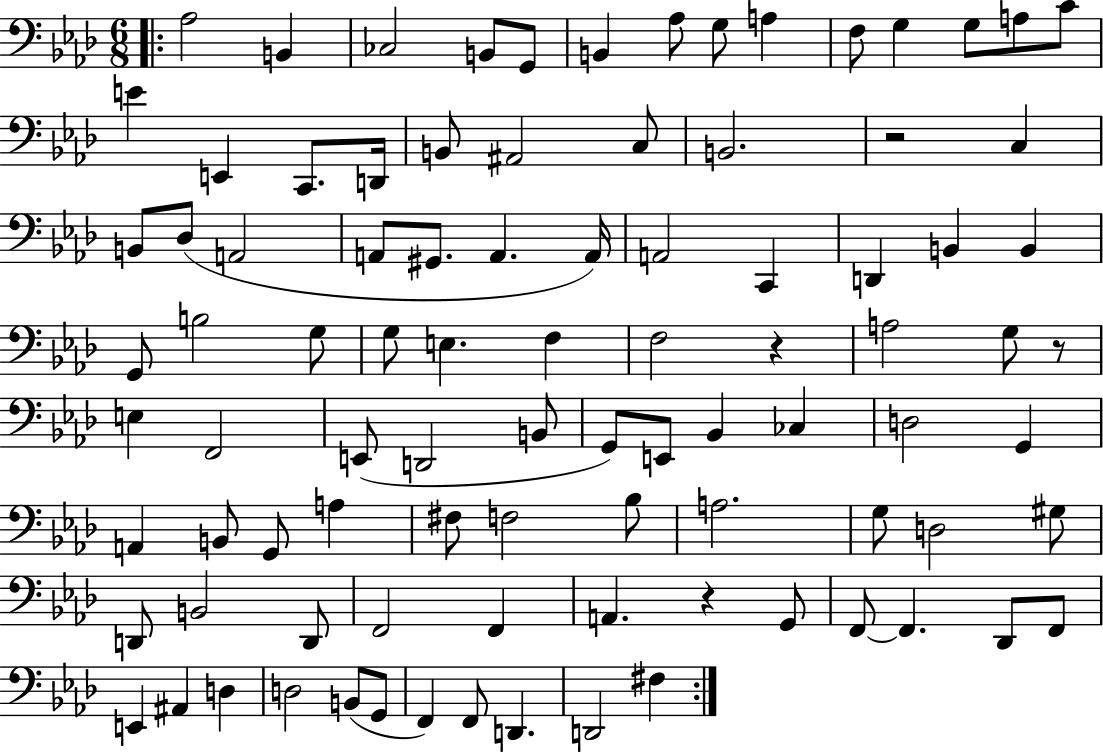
X:1
T:
M:6/8
L:1/8
K:Ab clef=bass
|: A,4 =B,,2 | _C,4 =B,, G,, | =B,,2 A, G, =A,2 | F, G,2 G, =A, C |
=E2 =E,,2 C,,3/2 =D,,/2 | =B,, ^A,,4 C, | =B,,6 | z4 C,2 |
=B,, (D, =A,,4 | =A,, ^G,,3/2 =A,,3 =A,,/2) | =A,,4 C,,2 | =D,,2 =B,,2 =B,,2 |
G,, =B,4 G, | G, =E,3 F,2 | F,4 z2 | =A,4 G, z |
=E,2 F,,4 | (=E,, =D,,4 =B,, | G,,) =E,, B,,2 _C,2 | =D,4 G,,2 |
=A,,2 =B,, G,, =A,2 | ^F, =F,4 B, | =A,6 | G, =D,4 ^G, |
=D,, =B,,4 =D,, | F,,4 F,,2 | =A,,3 z2 G,, | F,,- F,,3 D,, F,, |
=E,,2 ^A,,2 =D,2 | =D,4 (=B,, G,, | F,,2) F,, =D,,3 | =D,,4 ^F,2 :|